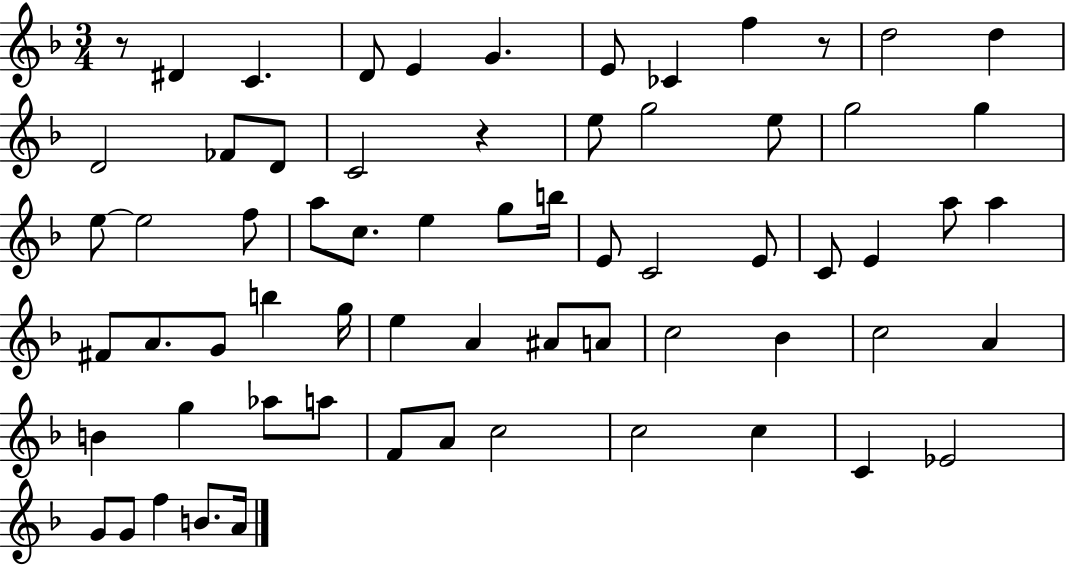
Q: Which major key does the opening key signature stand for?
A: F major